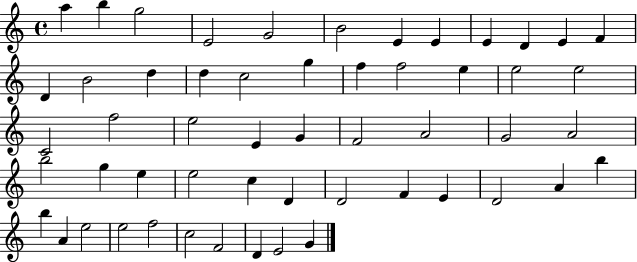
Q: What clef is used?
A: treble